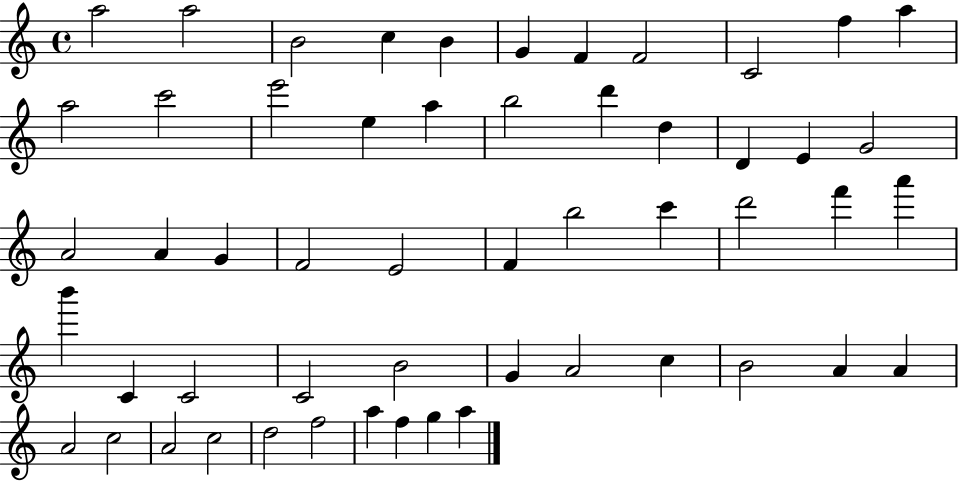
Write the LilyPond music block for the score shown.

{
  \clef treble
  \time 4/4
  \defaultTimeSignature
  \key c \major
  a''2 a''2 | b'2 c''4 b'4 | g'4 f'4 f'2 | c'2 f''4 a''4 | \break a''2 c'''2 | e'''2 e''4 a''4 | b''2 d'''4 d''4 | d'4 e'4 g'2 | \break a'2 a'4 g'4 | f'2 e'2 | f'4 b''2 c'''4 | d'''2 f'''4 a'''4 | \break b'''4 c'4 c'2 | c'2 b'2 | g'4 a'2 c''4 | b'2 a'4 a'4 | \break a'2 c''2 | a'2 c''2 | d''2 f''2 | a''4 f''4 g''4 a''4 | \break \bar "|."
}